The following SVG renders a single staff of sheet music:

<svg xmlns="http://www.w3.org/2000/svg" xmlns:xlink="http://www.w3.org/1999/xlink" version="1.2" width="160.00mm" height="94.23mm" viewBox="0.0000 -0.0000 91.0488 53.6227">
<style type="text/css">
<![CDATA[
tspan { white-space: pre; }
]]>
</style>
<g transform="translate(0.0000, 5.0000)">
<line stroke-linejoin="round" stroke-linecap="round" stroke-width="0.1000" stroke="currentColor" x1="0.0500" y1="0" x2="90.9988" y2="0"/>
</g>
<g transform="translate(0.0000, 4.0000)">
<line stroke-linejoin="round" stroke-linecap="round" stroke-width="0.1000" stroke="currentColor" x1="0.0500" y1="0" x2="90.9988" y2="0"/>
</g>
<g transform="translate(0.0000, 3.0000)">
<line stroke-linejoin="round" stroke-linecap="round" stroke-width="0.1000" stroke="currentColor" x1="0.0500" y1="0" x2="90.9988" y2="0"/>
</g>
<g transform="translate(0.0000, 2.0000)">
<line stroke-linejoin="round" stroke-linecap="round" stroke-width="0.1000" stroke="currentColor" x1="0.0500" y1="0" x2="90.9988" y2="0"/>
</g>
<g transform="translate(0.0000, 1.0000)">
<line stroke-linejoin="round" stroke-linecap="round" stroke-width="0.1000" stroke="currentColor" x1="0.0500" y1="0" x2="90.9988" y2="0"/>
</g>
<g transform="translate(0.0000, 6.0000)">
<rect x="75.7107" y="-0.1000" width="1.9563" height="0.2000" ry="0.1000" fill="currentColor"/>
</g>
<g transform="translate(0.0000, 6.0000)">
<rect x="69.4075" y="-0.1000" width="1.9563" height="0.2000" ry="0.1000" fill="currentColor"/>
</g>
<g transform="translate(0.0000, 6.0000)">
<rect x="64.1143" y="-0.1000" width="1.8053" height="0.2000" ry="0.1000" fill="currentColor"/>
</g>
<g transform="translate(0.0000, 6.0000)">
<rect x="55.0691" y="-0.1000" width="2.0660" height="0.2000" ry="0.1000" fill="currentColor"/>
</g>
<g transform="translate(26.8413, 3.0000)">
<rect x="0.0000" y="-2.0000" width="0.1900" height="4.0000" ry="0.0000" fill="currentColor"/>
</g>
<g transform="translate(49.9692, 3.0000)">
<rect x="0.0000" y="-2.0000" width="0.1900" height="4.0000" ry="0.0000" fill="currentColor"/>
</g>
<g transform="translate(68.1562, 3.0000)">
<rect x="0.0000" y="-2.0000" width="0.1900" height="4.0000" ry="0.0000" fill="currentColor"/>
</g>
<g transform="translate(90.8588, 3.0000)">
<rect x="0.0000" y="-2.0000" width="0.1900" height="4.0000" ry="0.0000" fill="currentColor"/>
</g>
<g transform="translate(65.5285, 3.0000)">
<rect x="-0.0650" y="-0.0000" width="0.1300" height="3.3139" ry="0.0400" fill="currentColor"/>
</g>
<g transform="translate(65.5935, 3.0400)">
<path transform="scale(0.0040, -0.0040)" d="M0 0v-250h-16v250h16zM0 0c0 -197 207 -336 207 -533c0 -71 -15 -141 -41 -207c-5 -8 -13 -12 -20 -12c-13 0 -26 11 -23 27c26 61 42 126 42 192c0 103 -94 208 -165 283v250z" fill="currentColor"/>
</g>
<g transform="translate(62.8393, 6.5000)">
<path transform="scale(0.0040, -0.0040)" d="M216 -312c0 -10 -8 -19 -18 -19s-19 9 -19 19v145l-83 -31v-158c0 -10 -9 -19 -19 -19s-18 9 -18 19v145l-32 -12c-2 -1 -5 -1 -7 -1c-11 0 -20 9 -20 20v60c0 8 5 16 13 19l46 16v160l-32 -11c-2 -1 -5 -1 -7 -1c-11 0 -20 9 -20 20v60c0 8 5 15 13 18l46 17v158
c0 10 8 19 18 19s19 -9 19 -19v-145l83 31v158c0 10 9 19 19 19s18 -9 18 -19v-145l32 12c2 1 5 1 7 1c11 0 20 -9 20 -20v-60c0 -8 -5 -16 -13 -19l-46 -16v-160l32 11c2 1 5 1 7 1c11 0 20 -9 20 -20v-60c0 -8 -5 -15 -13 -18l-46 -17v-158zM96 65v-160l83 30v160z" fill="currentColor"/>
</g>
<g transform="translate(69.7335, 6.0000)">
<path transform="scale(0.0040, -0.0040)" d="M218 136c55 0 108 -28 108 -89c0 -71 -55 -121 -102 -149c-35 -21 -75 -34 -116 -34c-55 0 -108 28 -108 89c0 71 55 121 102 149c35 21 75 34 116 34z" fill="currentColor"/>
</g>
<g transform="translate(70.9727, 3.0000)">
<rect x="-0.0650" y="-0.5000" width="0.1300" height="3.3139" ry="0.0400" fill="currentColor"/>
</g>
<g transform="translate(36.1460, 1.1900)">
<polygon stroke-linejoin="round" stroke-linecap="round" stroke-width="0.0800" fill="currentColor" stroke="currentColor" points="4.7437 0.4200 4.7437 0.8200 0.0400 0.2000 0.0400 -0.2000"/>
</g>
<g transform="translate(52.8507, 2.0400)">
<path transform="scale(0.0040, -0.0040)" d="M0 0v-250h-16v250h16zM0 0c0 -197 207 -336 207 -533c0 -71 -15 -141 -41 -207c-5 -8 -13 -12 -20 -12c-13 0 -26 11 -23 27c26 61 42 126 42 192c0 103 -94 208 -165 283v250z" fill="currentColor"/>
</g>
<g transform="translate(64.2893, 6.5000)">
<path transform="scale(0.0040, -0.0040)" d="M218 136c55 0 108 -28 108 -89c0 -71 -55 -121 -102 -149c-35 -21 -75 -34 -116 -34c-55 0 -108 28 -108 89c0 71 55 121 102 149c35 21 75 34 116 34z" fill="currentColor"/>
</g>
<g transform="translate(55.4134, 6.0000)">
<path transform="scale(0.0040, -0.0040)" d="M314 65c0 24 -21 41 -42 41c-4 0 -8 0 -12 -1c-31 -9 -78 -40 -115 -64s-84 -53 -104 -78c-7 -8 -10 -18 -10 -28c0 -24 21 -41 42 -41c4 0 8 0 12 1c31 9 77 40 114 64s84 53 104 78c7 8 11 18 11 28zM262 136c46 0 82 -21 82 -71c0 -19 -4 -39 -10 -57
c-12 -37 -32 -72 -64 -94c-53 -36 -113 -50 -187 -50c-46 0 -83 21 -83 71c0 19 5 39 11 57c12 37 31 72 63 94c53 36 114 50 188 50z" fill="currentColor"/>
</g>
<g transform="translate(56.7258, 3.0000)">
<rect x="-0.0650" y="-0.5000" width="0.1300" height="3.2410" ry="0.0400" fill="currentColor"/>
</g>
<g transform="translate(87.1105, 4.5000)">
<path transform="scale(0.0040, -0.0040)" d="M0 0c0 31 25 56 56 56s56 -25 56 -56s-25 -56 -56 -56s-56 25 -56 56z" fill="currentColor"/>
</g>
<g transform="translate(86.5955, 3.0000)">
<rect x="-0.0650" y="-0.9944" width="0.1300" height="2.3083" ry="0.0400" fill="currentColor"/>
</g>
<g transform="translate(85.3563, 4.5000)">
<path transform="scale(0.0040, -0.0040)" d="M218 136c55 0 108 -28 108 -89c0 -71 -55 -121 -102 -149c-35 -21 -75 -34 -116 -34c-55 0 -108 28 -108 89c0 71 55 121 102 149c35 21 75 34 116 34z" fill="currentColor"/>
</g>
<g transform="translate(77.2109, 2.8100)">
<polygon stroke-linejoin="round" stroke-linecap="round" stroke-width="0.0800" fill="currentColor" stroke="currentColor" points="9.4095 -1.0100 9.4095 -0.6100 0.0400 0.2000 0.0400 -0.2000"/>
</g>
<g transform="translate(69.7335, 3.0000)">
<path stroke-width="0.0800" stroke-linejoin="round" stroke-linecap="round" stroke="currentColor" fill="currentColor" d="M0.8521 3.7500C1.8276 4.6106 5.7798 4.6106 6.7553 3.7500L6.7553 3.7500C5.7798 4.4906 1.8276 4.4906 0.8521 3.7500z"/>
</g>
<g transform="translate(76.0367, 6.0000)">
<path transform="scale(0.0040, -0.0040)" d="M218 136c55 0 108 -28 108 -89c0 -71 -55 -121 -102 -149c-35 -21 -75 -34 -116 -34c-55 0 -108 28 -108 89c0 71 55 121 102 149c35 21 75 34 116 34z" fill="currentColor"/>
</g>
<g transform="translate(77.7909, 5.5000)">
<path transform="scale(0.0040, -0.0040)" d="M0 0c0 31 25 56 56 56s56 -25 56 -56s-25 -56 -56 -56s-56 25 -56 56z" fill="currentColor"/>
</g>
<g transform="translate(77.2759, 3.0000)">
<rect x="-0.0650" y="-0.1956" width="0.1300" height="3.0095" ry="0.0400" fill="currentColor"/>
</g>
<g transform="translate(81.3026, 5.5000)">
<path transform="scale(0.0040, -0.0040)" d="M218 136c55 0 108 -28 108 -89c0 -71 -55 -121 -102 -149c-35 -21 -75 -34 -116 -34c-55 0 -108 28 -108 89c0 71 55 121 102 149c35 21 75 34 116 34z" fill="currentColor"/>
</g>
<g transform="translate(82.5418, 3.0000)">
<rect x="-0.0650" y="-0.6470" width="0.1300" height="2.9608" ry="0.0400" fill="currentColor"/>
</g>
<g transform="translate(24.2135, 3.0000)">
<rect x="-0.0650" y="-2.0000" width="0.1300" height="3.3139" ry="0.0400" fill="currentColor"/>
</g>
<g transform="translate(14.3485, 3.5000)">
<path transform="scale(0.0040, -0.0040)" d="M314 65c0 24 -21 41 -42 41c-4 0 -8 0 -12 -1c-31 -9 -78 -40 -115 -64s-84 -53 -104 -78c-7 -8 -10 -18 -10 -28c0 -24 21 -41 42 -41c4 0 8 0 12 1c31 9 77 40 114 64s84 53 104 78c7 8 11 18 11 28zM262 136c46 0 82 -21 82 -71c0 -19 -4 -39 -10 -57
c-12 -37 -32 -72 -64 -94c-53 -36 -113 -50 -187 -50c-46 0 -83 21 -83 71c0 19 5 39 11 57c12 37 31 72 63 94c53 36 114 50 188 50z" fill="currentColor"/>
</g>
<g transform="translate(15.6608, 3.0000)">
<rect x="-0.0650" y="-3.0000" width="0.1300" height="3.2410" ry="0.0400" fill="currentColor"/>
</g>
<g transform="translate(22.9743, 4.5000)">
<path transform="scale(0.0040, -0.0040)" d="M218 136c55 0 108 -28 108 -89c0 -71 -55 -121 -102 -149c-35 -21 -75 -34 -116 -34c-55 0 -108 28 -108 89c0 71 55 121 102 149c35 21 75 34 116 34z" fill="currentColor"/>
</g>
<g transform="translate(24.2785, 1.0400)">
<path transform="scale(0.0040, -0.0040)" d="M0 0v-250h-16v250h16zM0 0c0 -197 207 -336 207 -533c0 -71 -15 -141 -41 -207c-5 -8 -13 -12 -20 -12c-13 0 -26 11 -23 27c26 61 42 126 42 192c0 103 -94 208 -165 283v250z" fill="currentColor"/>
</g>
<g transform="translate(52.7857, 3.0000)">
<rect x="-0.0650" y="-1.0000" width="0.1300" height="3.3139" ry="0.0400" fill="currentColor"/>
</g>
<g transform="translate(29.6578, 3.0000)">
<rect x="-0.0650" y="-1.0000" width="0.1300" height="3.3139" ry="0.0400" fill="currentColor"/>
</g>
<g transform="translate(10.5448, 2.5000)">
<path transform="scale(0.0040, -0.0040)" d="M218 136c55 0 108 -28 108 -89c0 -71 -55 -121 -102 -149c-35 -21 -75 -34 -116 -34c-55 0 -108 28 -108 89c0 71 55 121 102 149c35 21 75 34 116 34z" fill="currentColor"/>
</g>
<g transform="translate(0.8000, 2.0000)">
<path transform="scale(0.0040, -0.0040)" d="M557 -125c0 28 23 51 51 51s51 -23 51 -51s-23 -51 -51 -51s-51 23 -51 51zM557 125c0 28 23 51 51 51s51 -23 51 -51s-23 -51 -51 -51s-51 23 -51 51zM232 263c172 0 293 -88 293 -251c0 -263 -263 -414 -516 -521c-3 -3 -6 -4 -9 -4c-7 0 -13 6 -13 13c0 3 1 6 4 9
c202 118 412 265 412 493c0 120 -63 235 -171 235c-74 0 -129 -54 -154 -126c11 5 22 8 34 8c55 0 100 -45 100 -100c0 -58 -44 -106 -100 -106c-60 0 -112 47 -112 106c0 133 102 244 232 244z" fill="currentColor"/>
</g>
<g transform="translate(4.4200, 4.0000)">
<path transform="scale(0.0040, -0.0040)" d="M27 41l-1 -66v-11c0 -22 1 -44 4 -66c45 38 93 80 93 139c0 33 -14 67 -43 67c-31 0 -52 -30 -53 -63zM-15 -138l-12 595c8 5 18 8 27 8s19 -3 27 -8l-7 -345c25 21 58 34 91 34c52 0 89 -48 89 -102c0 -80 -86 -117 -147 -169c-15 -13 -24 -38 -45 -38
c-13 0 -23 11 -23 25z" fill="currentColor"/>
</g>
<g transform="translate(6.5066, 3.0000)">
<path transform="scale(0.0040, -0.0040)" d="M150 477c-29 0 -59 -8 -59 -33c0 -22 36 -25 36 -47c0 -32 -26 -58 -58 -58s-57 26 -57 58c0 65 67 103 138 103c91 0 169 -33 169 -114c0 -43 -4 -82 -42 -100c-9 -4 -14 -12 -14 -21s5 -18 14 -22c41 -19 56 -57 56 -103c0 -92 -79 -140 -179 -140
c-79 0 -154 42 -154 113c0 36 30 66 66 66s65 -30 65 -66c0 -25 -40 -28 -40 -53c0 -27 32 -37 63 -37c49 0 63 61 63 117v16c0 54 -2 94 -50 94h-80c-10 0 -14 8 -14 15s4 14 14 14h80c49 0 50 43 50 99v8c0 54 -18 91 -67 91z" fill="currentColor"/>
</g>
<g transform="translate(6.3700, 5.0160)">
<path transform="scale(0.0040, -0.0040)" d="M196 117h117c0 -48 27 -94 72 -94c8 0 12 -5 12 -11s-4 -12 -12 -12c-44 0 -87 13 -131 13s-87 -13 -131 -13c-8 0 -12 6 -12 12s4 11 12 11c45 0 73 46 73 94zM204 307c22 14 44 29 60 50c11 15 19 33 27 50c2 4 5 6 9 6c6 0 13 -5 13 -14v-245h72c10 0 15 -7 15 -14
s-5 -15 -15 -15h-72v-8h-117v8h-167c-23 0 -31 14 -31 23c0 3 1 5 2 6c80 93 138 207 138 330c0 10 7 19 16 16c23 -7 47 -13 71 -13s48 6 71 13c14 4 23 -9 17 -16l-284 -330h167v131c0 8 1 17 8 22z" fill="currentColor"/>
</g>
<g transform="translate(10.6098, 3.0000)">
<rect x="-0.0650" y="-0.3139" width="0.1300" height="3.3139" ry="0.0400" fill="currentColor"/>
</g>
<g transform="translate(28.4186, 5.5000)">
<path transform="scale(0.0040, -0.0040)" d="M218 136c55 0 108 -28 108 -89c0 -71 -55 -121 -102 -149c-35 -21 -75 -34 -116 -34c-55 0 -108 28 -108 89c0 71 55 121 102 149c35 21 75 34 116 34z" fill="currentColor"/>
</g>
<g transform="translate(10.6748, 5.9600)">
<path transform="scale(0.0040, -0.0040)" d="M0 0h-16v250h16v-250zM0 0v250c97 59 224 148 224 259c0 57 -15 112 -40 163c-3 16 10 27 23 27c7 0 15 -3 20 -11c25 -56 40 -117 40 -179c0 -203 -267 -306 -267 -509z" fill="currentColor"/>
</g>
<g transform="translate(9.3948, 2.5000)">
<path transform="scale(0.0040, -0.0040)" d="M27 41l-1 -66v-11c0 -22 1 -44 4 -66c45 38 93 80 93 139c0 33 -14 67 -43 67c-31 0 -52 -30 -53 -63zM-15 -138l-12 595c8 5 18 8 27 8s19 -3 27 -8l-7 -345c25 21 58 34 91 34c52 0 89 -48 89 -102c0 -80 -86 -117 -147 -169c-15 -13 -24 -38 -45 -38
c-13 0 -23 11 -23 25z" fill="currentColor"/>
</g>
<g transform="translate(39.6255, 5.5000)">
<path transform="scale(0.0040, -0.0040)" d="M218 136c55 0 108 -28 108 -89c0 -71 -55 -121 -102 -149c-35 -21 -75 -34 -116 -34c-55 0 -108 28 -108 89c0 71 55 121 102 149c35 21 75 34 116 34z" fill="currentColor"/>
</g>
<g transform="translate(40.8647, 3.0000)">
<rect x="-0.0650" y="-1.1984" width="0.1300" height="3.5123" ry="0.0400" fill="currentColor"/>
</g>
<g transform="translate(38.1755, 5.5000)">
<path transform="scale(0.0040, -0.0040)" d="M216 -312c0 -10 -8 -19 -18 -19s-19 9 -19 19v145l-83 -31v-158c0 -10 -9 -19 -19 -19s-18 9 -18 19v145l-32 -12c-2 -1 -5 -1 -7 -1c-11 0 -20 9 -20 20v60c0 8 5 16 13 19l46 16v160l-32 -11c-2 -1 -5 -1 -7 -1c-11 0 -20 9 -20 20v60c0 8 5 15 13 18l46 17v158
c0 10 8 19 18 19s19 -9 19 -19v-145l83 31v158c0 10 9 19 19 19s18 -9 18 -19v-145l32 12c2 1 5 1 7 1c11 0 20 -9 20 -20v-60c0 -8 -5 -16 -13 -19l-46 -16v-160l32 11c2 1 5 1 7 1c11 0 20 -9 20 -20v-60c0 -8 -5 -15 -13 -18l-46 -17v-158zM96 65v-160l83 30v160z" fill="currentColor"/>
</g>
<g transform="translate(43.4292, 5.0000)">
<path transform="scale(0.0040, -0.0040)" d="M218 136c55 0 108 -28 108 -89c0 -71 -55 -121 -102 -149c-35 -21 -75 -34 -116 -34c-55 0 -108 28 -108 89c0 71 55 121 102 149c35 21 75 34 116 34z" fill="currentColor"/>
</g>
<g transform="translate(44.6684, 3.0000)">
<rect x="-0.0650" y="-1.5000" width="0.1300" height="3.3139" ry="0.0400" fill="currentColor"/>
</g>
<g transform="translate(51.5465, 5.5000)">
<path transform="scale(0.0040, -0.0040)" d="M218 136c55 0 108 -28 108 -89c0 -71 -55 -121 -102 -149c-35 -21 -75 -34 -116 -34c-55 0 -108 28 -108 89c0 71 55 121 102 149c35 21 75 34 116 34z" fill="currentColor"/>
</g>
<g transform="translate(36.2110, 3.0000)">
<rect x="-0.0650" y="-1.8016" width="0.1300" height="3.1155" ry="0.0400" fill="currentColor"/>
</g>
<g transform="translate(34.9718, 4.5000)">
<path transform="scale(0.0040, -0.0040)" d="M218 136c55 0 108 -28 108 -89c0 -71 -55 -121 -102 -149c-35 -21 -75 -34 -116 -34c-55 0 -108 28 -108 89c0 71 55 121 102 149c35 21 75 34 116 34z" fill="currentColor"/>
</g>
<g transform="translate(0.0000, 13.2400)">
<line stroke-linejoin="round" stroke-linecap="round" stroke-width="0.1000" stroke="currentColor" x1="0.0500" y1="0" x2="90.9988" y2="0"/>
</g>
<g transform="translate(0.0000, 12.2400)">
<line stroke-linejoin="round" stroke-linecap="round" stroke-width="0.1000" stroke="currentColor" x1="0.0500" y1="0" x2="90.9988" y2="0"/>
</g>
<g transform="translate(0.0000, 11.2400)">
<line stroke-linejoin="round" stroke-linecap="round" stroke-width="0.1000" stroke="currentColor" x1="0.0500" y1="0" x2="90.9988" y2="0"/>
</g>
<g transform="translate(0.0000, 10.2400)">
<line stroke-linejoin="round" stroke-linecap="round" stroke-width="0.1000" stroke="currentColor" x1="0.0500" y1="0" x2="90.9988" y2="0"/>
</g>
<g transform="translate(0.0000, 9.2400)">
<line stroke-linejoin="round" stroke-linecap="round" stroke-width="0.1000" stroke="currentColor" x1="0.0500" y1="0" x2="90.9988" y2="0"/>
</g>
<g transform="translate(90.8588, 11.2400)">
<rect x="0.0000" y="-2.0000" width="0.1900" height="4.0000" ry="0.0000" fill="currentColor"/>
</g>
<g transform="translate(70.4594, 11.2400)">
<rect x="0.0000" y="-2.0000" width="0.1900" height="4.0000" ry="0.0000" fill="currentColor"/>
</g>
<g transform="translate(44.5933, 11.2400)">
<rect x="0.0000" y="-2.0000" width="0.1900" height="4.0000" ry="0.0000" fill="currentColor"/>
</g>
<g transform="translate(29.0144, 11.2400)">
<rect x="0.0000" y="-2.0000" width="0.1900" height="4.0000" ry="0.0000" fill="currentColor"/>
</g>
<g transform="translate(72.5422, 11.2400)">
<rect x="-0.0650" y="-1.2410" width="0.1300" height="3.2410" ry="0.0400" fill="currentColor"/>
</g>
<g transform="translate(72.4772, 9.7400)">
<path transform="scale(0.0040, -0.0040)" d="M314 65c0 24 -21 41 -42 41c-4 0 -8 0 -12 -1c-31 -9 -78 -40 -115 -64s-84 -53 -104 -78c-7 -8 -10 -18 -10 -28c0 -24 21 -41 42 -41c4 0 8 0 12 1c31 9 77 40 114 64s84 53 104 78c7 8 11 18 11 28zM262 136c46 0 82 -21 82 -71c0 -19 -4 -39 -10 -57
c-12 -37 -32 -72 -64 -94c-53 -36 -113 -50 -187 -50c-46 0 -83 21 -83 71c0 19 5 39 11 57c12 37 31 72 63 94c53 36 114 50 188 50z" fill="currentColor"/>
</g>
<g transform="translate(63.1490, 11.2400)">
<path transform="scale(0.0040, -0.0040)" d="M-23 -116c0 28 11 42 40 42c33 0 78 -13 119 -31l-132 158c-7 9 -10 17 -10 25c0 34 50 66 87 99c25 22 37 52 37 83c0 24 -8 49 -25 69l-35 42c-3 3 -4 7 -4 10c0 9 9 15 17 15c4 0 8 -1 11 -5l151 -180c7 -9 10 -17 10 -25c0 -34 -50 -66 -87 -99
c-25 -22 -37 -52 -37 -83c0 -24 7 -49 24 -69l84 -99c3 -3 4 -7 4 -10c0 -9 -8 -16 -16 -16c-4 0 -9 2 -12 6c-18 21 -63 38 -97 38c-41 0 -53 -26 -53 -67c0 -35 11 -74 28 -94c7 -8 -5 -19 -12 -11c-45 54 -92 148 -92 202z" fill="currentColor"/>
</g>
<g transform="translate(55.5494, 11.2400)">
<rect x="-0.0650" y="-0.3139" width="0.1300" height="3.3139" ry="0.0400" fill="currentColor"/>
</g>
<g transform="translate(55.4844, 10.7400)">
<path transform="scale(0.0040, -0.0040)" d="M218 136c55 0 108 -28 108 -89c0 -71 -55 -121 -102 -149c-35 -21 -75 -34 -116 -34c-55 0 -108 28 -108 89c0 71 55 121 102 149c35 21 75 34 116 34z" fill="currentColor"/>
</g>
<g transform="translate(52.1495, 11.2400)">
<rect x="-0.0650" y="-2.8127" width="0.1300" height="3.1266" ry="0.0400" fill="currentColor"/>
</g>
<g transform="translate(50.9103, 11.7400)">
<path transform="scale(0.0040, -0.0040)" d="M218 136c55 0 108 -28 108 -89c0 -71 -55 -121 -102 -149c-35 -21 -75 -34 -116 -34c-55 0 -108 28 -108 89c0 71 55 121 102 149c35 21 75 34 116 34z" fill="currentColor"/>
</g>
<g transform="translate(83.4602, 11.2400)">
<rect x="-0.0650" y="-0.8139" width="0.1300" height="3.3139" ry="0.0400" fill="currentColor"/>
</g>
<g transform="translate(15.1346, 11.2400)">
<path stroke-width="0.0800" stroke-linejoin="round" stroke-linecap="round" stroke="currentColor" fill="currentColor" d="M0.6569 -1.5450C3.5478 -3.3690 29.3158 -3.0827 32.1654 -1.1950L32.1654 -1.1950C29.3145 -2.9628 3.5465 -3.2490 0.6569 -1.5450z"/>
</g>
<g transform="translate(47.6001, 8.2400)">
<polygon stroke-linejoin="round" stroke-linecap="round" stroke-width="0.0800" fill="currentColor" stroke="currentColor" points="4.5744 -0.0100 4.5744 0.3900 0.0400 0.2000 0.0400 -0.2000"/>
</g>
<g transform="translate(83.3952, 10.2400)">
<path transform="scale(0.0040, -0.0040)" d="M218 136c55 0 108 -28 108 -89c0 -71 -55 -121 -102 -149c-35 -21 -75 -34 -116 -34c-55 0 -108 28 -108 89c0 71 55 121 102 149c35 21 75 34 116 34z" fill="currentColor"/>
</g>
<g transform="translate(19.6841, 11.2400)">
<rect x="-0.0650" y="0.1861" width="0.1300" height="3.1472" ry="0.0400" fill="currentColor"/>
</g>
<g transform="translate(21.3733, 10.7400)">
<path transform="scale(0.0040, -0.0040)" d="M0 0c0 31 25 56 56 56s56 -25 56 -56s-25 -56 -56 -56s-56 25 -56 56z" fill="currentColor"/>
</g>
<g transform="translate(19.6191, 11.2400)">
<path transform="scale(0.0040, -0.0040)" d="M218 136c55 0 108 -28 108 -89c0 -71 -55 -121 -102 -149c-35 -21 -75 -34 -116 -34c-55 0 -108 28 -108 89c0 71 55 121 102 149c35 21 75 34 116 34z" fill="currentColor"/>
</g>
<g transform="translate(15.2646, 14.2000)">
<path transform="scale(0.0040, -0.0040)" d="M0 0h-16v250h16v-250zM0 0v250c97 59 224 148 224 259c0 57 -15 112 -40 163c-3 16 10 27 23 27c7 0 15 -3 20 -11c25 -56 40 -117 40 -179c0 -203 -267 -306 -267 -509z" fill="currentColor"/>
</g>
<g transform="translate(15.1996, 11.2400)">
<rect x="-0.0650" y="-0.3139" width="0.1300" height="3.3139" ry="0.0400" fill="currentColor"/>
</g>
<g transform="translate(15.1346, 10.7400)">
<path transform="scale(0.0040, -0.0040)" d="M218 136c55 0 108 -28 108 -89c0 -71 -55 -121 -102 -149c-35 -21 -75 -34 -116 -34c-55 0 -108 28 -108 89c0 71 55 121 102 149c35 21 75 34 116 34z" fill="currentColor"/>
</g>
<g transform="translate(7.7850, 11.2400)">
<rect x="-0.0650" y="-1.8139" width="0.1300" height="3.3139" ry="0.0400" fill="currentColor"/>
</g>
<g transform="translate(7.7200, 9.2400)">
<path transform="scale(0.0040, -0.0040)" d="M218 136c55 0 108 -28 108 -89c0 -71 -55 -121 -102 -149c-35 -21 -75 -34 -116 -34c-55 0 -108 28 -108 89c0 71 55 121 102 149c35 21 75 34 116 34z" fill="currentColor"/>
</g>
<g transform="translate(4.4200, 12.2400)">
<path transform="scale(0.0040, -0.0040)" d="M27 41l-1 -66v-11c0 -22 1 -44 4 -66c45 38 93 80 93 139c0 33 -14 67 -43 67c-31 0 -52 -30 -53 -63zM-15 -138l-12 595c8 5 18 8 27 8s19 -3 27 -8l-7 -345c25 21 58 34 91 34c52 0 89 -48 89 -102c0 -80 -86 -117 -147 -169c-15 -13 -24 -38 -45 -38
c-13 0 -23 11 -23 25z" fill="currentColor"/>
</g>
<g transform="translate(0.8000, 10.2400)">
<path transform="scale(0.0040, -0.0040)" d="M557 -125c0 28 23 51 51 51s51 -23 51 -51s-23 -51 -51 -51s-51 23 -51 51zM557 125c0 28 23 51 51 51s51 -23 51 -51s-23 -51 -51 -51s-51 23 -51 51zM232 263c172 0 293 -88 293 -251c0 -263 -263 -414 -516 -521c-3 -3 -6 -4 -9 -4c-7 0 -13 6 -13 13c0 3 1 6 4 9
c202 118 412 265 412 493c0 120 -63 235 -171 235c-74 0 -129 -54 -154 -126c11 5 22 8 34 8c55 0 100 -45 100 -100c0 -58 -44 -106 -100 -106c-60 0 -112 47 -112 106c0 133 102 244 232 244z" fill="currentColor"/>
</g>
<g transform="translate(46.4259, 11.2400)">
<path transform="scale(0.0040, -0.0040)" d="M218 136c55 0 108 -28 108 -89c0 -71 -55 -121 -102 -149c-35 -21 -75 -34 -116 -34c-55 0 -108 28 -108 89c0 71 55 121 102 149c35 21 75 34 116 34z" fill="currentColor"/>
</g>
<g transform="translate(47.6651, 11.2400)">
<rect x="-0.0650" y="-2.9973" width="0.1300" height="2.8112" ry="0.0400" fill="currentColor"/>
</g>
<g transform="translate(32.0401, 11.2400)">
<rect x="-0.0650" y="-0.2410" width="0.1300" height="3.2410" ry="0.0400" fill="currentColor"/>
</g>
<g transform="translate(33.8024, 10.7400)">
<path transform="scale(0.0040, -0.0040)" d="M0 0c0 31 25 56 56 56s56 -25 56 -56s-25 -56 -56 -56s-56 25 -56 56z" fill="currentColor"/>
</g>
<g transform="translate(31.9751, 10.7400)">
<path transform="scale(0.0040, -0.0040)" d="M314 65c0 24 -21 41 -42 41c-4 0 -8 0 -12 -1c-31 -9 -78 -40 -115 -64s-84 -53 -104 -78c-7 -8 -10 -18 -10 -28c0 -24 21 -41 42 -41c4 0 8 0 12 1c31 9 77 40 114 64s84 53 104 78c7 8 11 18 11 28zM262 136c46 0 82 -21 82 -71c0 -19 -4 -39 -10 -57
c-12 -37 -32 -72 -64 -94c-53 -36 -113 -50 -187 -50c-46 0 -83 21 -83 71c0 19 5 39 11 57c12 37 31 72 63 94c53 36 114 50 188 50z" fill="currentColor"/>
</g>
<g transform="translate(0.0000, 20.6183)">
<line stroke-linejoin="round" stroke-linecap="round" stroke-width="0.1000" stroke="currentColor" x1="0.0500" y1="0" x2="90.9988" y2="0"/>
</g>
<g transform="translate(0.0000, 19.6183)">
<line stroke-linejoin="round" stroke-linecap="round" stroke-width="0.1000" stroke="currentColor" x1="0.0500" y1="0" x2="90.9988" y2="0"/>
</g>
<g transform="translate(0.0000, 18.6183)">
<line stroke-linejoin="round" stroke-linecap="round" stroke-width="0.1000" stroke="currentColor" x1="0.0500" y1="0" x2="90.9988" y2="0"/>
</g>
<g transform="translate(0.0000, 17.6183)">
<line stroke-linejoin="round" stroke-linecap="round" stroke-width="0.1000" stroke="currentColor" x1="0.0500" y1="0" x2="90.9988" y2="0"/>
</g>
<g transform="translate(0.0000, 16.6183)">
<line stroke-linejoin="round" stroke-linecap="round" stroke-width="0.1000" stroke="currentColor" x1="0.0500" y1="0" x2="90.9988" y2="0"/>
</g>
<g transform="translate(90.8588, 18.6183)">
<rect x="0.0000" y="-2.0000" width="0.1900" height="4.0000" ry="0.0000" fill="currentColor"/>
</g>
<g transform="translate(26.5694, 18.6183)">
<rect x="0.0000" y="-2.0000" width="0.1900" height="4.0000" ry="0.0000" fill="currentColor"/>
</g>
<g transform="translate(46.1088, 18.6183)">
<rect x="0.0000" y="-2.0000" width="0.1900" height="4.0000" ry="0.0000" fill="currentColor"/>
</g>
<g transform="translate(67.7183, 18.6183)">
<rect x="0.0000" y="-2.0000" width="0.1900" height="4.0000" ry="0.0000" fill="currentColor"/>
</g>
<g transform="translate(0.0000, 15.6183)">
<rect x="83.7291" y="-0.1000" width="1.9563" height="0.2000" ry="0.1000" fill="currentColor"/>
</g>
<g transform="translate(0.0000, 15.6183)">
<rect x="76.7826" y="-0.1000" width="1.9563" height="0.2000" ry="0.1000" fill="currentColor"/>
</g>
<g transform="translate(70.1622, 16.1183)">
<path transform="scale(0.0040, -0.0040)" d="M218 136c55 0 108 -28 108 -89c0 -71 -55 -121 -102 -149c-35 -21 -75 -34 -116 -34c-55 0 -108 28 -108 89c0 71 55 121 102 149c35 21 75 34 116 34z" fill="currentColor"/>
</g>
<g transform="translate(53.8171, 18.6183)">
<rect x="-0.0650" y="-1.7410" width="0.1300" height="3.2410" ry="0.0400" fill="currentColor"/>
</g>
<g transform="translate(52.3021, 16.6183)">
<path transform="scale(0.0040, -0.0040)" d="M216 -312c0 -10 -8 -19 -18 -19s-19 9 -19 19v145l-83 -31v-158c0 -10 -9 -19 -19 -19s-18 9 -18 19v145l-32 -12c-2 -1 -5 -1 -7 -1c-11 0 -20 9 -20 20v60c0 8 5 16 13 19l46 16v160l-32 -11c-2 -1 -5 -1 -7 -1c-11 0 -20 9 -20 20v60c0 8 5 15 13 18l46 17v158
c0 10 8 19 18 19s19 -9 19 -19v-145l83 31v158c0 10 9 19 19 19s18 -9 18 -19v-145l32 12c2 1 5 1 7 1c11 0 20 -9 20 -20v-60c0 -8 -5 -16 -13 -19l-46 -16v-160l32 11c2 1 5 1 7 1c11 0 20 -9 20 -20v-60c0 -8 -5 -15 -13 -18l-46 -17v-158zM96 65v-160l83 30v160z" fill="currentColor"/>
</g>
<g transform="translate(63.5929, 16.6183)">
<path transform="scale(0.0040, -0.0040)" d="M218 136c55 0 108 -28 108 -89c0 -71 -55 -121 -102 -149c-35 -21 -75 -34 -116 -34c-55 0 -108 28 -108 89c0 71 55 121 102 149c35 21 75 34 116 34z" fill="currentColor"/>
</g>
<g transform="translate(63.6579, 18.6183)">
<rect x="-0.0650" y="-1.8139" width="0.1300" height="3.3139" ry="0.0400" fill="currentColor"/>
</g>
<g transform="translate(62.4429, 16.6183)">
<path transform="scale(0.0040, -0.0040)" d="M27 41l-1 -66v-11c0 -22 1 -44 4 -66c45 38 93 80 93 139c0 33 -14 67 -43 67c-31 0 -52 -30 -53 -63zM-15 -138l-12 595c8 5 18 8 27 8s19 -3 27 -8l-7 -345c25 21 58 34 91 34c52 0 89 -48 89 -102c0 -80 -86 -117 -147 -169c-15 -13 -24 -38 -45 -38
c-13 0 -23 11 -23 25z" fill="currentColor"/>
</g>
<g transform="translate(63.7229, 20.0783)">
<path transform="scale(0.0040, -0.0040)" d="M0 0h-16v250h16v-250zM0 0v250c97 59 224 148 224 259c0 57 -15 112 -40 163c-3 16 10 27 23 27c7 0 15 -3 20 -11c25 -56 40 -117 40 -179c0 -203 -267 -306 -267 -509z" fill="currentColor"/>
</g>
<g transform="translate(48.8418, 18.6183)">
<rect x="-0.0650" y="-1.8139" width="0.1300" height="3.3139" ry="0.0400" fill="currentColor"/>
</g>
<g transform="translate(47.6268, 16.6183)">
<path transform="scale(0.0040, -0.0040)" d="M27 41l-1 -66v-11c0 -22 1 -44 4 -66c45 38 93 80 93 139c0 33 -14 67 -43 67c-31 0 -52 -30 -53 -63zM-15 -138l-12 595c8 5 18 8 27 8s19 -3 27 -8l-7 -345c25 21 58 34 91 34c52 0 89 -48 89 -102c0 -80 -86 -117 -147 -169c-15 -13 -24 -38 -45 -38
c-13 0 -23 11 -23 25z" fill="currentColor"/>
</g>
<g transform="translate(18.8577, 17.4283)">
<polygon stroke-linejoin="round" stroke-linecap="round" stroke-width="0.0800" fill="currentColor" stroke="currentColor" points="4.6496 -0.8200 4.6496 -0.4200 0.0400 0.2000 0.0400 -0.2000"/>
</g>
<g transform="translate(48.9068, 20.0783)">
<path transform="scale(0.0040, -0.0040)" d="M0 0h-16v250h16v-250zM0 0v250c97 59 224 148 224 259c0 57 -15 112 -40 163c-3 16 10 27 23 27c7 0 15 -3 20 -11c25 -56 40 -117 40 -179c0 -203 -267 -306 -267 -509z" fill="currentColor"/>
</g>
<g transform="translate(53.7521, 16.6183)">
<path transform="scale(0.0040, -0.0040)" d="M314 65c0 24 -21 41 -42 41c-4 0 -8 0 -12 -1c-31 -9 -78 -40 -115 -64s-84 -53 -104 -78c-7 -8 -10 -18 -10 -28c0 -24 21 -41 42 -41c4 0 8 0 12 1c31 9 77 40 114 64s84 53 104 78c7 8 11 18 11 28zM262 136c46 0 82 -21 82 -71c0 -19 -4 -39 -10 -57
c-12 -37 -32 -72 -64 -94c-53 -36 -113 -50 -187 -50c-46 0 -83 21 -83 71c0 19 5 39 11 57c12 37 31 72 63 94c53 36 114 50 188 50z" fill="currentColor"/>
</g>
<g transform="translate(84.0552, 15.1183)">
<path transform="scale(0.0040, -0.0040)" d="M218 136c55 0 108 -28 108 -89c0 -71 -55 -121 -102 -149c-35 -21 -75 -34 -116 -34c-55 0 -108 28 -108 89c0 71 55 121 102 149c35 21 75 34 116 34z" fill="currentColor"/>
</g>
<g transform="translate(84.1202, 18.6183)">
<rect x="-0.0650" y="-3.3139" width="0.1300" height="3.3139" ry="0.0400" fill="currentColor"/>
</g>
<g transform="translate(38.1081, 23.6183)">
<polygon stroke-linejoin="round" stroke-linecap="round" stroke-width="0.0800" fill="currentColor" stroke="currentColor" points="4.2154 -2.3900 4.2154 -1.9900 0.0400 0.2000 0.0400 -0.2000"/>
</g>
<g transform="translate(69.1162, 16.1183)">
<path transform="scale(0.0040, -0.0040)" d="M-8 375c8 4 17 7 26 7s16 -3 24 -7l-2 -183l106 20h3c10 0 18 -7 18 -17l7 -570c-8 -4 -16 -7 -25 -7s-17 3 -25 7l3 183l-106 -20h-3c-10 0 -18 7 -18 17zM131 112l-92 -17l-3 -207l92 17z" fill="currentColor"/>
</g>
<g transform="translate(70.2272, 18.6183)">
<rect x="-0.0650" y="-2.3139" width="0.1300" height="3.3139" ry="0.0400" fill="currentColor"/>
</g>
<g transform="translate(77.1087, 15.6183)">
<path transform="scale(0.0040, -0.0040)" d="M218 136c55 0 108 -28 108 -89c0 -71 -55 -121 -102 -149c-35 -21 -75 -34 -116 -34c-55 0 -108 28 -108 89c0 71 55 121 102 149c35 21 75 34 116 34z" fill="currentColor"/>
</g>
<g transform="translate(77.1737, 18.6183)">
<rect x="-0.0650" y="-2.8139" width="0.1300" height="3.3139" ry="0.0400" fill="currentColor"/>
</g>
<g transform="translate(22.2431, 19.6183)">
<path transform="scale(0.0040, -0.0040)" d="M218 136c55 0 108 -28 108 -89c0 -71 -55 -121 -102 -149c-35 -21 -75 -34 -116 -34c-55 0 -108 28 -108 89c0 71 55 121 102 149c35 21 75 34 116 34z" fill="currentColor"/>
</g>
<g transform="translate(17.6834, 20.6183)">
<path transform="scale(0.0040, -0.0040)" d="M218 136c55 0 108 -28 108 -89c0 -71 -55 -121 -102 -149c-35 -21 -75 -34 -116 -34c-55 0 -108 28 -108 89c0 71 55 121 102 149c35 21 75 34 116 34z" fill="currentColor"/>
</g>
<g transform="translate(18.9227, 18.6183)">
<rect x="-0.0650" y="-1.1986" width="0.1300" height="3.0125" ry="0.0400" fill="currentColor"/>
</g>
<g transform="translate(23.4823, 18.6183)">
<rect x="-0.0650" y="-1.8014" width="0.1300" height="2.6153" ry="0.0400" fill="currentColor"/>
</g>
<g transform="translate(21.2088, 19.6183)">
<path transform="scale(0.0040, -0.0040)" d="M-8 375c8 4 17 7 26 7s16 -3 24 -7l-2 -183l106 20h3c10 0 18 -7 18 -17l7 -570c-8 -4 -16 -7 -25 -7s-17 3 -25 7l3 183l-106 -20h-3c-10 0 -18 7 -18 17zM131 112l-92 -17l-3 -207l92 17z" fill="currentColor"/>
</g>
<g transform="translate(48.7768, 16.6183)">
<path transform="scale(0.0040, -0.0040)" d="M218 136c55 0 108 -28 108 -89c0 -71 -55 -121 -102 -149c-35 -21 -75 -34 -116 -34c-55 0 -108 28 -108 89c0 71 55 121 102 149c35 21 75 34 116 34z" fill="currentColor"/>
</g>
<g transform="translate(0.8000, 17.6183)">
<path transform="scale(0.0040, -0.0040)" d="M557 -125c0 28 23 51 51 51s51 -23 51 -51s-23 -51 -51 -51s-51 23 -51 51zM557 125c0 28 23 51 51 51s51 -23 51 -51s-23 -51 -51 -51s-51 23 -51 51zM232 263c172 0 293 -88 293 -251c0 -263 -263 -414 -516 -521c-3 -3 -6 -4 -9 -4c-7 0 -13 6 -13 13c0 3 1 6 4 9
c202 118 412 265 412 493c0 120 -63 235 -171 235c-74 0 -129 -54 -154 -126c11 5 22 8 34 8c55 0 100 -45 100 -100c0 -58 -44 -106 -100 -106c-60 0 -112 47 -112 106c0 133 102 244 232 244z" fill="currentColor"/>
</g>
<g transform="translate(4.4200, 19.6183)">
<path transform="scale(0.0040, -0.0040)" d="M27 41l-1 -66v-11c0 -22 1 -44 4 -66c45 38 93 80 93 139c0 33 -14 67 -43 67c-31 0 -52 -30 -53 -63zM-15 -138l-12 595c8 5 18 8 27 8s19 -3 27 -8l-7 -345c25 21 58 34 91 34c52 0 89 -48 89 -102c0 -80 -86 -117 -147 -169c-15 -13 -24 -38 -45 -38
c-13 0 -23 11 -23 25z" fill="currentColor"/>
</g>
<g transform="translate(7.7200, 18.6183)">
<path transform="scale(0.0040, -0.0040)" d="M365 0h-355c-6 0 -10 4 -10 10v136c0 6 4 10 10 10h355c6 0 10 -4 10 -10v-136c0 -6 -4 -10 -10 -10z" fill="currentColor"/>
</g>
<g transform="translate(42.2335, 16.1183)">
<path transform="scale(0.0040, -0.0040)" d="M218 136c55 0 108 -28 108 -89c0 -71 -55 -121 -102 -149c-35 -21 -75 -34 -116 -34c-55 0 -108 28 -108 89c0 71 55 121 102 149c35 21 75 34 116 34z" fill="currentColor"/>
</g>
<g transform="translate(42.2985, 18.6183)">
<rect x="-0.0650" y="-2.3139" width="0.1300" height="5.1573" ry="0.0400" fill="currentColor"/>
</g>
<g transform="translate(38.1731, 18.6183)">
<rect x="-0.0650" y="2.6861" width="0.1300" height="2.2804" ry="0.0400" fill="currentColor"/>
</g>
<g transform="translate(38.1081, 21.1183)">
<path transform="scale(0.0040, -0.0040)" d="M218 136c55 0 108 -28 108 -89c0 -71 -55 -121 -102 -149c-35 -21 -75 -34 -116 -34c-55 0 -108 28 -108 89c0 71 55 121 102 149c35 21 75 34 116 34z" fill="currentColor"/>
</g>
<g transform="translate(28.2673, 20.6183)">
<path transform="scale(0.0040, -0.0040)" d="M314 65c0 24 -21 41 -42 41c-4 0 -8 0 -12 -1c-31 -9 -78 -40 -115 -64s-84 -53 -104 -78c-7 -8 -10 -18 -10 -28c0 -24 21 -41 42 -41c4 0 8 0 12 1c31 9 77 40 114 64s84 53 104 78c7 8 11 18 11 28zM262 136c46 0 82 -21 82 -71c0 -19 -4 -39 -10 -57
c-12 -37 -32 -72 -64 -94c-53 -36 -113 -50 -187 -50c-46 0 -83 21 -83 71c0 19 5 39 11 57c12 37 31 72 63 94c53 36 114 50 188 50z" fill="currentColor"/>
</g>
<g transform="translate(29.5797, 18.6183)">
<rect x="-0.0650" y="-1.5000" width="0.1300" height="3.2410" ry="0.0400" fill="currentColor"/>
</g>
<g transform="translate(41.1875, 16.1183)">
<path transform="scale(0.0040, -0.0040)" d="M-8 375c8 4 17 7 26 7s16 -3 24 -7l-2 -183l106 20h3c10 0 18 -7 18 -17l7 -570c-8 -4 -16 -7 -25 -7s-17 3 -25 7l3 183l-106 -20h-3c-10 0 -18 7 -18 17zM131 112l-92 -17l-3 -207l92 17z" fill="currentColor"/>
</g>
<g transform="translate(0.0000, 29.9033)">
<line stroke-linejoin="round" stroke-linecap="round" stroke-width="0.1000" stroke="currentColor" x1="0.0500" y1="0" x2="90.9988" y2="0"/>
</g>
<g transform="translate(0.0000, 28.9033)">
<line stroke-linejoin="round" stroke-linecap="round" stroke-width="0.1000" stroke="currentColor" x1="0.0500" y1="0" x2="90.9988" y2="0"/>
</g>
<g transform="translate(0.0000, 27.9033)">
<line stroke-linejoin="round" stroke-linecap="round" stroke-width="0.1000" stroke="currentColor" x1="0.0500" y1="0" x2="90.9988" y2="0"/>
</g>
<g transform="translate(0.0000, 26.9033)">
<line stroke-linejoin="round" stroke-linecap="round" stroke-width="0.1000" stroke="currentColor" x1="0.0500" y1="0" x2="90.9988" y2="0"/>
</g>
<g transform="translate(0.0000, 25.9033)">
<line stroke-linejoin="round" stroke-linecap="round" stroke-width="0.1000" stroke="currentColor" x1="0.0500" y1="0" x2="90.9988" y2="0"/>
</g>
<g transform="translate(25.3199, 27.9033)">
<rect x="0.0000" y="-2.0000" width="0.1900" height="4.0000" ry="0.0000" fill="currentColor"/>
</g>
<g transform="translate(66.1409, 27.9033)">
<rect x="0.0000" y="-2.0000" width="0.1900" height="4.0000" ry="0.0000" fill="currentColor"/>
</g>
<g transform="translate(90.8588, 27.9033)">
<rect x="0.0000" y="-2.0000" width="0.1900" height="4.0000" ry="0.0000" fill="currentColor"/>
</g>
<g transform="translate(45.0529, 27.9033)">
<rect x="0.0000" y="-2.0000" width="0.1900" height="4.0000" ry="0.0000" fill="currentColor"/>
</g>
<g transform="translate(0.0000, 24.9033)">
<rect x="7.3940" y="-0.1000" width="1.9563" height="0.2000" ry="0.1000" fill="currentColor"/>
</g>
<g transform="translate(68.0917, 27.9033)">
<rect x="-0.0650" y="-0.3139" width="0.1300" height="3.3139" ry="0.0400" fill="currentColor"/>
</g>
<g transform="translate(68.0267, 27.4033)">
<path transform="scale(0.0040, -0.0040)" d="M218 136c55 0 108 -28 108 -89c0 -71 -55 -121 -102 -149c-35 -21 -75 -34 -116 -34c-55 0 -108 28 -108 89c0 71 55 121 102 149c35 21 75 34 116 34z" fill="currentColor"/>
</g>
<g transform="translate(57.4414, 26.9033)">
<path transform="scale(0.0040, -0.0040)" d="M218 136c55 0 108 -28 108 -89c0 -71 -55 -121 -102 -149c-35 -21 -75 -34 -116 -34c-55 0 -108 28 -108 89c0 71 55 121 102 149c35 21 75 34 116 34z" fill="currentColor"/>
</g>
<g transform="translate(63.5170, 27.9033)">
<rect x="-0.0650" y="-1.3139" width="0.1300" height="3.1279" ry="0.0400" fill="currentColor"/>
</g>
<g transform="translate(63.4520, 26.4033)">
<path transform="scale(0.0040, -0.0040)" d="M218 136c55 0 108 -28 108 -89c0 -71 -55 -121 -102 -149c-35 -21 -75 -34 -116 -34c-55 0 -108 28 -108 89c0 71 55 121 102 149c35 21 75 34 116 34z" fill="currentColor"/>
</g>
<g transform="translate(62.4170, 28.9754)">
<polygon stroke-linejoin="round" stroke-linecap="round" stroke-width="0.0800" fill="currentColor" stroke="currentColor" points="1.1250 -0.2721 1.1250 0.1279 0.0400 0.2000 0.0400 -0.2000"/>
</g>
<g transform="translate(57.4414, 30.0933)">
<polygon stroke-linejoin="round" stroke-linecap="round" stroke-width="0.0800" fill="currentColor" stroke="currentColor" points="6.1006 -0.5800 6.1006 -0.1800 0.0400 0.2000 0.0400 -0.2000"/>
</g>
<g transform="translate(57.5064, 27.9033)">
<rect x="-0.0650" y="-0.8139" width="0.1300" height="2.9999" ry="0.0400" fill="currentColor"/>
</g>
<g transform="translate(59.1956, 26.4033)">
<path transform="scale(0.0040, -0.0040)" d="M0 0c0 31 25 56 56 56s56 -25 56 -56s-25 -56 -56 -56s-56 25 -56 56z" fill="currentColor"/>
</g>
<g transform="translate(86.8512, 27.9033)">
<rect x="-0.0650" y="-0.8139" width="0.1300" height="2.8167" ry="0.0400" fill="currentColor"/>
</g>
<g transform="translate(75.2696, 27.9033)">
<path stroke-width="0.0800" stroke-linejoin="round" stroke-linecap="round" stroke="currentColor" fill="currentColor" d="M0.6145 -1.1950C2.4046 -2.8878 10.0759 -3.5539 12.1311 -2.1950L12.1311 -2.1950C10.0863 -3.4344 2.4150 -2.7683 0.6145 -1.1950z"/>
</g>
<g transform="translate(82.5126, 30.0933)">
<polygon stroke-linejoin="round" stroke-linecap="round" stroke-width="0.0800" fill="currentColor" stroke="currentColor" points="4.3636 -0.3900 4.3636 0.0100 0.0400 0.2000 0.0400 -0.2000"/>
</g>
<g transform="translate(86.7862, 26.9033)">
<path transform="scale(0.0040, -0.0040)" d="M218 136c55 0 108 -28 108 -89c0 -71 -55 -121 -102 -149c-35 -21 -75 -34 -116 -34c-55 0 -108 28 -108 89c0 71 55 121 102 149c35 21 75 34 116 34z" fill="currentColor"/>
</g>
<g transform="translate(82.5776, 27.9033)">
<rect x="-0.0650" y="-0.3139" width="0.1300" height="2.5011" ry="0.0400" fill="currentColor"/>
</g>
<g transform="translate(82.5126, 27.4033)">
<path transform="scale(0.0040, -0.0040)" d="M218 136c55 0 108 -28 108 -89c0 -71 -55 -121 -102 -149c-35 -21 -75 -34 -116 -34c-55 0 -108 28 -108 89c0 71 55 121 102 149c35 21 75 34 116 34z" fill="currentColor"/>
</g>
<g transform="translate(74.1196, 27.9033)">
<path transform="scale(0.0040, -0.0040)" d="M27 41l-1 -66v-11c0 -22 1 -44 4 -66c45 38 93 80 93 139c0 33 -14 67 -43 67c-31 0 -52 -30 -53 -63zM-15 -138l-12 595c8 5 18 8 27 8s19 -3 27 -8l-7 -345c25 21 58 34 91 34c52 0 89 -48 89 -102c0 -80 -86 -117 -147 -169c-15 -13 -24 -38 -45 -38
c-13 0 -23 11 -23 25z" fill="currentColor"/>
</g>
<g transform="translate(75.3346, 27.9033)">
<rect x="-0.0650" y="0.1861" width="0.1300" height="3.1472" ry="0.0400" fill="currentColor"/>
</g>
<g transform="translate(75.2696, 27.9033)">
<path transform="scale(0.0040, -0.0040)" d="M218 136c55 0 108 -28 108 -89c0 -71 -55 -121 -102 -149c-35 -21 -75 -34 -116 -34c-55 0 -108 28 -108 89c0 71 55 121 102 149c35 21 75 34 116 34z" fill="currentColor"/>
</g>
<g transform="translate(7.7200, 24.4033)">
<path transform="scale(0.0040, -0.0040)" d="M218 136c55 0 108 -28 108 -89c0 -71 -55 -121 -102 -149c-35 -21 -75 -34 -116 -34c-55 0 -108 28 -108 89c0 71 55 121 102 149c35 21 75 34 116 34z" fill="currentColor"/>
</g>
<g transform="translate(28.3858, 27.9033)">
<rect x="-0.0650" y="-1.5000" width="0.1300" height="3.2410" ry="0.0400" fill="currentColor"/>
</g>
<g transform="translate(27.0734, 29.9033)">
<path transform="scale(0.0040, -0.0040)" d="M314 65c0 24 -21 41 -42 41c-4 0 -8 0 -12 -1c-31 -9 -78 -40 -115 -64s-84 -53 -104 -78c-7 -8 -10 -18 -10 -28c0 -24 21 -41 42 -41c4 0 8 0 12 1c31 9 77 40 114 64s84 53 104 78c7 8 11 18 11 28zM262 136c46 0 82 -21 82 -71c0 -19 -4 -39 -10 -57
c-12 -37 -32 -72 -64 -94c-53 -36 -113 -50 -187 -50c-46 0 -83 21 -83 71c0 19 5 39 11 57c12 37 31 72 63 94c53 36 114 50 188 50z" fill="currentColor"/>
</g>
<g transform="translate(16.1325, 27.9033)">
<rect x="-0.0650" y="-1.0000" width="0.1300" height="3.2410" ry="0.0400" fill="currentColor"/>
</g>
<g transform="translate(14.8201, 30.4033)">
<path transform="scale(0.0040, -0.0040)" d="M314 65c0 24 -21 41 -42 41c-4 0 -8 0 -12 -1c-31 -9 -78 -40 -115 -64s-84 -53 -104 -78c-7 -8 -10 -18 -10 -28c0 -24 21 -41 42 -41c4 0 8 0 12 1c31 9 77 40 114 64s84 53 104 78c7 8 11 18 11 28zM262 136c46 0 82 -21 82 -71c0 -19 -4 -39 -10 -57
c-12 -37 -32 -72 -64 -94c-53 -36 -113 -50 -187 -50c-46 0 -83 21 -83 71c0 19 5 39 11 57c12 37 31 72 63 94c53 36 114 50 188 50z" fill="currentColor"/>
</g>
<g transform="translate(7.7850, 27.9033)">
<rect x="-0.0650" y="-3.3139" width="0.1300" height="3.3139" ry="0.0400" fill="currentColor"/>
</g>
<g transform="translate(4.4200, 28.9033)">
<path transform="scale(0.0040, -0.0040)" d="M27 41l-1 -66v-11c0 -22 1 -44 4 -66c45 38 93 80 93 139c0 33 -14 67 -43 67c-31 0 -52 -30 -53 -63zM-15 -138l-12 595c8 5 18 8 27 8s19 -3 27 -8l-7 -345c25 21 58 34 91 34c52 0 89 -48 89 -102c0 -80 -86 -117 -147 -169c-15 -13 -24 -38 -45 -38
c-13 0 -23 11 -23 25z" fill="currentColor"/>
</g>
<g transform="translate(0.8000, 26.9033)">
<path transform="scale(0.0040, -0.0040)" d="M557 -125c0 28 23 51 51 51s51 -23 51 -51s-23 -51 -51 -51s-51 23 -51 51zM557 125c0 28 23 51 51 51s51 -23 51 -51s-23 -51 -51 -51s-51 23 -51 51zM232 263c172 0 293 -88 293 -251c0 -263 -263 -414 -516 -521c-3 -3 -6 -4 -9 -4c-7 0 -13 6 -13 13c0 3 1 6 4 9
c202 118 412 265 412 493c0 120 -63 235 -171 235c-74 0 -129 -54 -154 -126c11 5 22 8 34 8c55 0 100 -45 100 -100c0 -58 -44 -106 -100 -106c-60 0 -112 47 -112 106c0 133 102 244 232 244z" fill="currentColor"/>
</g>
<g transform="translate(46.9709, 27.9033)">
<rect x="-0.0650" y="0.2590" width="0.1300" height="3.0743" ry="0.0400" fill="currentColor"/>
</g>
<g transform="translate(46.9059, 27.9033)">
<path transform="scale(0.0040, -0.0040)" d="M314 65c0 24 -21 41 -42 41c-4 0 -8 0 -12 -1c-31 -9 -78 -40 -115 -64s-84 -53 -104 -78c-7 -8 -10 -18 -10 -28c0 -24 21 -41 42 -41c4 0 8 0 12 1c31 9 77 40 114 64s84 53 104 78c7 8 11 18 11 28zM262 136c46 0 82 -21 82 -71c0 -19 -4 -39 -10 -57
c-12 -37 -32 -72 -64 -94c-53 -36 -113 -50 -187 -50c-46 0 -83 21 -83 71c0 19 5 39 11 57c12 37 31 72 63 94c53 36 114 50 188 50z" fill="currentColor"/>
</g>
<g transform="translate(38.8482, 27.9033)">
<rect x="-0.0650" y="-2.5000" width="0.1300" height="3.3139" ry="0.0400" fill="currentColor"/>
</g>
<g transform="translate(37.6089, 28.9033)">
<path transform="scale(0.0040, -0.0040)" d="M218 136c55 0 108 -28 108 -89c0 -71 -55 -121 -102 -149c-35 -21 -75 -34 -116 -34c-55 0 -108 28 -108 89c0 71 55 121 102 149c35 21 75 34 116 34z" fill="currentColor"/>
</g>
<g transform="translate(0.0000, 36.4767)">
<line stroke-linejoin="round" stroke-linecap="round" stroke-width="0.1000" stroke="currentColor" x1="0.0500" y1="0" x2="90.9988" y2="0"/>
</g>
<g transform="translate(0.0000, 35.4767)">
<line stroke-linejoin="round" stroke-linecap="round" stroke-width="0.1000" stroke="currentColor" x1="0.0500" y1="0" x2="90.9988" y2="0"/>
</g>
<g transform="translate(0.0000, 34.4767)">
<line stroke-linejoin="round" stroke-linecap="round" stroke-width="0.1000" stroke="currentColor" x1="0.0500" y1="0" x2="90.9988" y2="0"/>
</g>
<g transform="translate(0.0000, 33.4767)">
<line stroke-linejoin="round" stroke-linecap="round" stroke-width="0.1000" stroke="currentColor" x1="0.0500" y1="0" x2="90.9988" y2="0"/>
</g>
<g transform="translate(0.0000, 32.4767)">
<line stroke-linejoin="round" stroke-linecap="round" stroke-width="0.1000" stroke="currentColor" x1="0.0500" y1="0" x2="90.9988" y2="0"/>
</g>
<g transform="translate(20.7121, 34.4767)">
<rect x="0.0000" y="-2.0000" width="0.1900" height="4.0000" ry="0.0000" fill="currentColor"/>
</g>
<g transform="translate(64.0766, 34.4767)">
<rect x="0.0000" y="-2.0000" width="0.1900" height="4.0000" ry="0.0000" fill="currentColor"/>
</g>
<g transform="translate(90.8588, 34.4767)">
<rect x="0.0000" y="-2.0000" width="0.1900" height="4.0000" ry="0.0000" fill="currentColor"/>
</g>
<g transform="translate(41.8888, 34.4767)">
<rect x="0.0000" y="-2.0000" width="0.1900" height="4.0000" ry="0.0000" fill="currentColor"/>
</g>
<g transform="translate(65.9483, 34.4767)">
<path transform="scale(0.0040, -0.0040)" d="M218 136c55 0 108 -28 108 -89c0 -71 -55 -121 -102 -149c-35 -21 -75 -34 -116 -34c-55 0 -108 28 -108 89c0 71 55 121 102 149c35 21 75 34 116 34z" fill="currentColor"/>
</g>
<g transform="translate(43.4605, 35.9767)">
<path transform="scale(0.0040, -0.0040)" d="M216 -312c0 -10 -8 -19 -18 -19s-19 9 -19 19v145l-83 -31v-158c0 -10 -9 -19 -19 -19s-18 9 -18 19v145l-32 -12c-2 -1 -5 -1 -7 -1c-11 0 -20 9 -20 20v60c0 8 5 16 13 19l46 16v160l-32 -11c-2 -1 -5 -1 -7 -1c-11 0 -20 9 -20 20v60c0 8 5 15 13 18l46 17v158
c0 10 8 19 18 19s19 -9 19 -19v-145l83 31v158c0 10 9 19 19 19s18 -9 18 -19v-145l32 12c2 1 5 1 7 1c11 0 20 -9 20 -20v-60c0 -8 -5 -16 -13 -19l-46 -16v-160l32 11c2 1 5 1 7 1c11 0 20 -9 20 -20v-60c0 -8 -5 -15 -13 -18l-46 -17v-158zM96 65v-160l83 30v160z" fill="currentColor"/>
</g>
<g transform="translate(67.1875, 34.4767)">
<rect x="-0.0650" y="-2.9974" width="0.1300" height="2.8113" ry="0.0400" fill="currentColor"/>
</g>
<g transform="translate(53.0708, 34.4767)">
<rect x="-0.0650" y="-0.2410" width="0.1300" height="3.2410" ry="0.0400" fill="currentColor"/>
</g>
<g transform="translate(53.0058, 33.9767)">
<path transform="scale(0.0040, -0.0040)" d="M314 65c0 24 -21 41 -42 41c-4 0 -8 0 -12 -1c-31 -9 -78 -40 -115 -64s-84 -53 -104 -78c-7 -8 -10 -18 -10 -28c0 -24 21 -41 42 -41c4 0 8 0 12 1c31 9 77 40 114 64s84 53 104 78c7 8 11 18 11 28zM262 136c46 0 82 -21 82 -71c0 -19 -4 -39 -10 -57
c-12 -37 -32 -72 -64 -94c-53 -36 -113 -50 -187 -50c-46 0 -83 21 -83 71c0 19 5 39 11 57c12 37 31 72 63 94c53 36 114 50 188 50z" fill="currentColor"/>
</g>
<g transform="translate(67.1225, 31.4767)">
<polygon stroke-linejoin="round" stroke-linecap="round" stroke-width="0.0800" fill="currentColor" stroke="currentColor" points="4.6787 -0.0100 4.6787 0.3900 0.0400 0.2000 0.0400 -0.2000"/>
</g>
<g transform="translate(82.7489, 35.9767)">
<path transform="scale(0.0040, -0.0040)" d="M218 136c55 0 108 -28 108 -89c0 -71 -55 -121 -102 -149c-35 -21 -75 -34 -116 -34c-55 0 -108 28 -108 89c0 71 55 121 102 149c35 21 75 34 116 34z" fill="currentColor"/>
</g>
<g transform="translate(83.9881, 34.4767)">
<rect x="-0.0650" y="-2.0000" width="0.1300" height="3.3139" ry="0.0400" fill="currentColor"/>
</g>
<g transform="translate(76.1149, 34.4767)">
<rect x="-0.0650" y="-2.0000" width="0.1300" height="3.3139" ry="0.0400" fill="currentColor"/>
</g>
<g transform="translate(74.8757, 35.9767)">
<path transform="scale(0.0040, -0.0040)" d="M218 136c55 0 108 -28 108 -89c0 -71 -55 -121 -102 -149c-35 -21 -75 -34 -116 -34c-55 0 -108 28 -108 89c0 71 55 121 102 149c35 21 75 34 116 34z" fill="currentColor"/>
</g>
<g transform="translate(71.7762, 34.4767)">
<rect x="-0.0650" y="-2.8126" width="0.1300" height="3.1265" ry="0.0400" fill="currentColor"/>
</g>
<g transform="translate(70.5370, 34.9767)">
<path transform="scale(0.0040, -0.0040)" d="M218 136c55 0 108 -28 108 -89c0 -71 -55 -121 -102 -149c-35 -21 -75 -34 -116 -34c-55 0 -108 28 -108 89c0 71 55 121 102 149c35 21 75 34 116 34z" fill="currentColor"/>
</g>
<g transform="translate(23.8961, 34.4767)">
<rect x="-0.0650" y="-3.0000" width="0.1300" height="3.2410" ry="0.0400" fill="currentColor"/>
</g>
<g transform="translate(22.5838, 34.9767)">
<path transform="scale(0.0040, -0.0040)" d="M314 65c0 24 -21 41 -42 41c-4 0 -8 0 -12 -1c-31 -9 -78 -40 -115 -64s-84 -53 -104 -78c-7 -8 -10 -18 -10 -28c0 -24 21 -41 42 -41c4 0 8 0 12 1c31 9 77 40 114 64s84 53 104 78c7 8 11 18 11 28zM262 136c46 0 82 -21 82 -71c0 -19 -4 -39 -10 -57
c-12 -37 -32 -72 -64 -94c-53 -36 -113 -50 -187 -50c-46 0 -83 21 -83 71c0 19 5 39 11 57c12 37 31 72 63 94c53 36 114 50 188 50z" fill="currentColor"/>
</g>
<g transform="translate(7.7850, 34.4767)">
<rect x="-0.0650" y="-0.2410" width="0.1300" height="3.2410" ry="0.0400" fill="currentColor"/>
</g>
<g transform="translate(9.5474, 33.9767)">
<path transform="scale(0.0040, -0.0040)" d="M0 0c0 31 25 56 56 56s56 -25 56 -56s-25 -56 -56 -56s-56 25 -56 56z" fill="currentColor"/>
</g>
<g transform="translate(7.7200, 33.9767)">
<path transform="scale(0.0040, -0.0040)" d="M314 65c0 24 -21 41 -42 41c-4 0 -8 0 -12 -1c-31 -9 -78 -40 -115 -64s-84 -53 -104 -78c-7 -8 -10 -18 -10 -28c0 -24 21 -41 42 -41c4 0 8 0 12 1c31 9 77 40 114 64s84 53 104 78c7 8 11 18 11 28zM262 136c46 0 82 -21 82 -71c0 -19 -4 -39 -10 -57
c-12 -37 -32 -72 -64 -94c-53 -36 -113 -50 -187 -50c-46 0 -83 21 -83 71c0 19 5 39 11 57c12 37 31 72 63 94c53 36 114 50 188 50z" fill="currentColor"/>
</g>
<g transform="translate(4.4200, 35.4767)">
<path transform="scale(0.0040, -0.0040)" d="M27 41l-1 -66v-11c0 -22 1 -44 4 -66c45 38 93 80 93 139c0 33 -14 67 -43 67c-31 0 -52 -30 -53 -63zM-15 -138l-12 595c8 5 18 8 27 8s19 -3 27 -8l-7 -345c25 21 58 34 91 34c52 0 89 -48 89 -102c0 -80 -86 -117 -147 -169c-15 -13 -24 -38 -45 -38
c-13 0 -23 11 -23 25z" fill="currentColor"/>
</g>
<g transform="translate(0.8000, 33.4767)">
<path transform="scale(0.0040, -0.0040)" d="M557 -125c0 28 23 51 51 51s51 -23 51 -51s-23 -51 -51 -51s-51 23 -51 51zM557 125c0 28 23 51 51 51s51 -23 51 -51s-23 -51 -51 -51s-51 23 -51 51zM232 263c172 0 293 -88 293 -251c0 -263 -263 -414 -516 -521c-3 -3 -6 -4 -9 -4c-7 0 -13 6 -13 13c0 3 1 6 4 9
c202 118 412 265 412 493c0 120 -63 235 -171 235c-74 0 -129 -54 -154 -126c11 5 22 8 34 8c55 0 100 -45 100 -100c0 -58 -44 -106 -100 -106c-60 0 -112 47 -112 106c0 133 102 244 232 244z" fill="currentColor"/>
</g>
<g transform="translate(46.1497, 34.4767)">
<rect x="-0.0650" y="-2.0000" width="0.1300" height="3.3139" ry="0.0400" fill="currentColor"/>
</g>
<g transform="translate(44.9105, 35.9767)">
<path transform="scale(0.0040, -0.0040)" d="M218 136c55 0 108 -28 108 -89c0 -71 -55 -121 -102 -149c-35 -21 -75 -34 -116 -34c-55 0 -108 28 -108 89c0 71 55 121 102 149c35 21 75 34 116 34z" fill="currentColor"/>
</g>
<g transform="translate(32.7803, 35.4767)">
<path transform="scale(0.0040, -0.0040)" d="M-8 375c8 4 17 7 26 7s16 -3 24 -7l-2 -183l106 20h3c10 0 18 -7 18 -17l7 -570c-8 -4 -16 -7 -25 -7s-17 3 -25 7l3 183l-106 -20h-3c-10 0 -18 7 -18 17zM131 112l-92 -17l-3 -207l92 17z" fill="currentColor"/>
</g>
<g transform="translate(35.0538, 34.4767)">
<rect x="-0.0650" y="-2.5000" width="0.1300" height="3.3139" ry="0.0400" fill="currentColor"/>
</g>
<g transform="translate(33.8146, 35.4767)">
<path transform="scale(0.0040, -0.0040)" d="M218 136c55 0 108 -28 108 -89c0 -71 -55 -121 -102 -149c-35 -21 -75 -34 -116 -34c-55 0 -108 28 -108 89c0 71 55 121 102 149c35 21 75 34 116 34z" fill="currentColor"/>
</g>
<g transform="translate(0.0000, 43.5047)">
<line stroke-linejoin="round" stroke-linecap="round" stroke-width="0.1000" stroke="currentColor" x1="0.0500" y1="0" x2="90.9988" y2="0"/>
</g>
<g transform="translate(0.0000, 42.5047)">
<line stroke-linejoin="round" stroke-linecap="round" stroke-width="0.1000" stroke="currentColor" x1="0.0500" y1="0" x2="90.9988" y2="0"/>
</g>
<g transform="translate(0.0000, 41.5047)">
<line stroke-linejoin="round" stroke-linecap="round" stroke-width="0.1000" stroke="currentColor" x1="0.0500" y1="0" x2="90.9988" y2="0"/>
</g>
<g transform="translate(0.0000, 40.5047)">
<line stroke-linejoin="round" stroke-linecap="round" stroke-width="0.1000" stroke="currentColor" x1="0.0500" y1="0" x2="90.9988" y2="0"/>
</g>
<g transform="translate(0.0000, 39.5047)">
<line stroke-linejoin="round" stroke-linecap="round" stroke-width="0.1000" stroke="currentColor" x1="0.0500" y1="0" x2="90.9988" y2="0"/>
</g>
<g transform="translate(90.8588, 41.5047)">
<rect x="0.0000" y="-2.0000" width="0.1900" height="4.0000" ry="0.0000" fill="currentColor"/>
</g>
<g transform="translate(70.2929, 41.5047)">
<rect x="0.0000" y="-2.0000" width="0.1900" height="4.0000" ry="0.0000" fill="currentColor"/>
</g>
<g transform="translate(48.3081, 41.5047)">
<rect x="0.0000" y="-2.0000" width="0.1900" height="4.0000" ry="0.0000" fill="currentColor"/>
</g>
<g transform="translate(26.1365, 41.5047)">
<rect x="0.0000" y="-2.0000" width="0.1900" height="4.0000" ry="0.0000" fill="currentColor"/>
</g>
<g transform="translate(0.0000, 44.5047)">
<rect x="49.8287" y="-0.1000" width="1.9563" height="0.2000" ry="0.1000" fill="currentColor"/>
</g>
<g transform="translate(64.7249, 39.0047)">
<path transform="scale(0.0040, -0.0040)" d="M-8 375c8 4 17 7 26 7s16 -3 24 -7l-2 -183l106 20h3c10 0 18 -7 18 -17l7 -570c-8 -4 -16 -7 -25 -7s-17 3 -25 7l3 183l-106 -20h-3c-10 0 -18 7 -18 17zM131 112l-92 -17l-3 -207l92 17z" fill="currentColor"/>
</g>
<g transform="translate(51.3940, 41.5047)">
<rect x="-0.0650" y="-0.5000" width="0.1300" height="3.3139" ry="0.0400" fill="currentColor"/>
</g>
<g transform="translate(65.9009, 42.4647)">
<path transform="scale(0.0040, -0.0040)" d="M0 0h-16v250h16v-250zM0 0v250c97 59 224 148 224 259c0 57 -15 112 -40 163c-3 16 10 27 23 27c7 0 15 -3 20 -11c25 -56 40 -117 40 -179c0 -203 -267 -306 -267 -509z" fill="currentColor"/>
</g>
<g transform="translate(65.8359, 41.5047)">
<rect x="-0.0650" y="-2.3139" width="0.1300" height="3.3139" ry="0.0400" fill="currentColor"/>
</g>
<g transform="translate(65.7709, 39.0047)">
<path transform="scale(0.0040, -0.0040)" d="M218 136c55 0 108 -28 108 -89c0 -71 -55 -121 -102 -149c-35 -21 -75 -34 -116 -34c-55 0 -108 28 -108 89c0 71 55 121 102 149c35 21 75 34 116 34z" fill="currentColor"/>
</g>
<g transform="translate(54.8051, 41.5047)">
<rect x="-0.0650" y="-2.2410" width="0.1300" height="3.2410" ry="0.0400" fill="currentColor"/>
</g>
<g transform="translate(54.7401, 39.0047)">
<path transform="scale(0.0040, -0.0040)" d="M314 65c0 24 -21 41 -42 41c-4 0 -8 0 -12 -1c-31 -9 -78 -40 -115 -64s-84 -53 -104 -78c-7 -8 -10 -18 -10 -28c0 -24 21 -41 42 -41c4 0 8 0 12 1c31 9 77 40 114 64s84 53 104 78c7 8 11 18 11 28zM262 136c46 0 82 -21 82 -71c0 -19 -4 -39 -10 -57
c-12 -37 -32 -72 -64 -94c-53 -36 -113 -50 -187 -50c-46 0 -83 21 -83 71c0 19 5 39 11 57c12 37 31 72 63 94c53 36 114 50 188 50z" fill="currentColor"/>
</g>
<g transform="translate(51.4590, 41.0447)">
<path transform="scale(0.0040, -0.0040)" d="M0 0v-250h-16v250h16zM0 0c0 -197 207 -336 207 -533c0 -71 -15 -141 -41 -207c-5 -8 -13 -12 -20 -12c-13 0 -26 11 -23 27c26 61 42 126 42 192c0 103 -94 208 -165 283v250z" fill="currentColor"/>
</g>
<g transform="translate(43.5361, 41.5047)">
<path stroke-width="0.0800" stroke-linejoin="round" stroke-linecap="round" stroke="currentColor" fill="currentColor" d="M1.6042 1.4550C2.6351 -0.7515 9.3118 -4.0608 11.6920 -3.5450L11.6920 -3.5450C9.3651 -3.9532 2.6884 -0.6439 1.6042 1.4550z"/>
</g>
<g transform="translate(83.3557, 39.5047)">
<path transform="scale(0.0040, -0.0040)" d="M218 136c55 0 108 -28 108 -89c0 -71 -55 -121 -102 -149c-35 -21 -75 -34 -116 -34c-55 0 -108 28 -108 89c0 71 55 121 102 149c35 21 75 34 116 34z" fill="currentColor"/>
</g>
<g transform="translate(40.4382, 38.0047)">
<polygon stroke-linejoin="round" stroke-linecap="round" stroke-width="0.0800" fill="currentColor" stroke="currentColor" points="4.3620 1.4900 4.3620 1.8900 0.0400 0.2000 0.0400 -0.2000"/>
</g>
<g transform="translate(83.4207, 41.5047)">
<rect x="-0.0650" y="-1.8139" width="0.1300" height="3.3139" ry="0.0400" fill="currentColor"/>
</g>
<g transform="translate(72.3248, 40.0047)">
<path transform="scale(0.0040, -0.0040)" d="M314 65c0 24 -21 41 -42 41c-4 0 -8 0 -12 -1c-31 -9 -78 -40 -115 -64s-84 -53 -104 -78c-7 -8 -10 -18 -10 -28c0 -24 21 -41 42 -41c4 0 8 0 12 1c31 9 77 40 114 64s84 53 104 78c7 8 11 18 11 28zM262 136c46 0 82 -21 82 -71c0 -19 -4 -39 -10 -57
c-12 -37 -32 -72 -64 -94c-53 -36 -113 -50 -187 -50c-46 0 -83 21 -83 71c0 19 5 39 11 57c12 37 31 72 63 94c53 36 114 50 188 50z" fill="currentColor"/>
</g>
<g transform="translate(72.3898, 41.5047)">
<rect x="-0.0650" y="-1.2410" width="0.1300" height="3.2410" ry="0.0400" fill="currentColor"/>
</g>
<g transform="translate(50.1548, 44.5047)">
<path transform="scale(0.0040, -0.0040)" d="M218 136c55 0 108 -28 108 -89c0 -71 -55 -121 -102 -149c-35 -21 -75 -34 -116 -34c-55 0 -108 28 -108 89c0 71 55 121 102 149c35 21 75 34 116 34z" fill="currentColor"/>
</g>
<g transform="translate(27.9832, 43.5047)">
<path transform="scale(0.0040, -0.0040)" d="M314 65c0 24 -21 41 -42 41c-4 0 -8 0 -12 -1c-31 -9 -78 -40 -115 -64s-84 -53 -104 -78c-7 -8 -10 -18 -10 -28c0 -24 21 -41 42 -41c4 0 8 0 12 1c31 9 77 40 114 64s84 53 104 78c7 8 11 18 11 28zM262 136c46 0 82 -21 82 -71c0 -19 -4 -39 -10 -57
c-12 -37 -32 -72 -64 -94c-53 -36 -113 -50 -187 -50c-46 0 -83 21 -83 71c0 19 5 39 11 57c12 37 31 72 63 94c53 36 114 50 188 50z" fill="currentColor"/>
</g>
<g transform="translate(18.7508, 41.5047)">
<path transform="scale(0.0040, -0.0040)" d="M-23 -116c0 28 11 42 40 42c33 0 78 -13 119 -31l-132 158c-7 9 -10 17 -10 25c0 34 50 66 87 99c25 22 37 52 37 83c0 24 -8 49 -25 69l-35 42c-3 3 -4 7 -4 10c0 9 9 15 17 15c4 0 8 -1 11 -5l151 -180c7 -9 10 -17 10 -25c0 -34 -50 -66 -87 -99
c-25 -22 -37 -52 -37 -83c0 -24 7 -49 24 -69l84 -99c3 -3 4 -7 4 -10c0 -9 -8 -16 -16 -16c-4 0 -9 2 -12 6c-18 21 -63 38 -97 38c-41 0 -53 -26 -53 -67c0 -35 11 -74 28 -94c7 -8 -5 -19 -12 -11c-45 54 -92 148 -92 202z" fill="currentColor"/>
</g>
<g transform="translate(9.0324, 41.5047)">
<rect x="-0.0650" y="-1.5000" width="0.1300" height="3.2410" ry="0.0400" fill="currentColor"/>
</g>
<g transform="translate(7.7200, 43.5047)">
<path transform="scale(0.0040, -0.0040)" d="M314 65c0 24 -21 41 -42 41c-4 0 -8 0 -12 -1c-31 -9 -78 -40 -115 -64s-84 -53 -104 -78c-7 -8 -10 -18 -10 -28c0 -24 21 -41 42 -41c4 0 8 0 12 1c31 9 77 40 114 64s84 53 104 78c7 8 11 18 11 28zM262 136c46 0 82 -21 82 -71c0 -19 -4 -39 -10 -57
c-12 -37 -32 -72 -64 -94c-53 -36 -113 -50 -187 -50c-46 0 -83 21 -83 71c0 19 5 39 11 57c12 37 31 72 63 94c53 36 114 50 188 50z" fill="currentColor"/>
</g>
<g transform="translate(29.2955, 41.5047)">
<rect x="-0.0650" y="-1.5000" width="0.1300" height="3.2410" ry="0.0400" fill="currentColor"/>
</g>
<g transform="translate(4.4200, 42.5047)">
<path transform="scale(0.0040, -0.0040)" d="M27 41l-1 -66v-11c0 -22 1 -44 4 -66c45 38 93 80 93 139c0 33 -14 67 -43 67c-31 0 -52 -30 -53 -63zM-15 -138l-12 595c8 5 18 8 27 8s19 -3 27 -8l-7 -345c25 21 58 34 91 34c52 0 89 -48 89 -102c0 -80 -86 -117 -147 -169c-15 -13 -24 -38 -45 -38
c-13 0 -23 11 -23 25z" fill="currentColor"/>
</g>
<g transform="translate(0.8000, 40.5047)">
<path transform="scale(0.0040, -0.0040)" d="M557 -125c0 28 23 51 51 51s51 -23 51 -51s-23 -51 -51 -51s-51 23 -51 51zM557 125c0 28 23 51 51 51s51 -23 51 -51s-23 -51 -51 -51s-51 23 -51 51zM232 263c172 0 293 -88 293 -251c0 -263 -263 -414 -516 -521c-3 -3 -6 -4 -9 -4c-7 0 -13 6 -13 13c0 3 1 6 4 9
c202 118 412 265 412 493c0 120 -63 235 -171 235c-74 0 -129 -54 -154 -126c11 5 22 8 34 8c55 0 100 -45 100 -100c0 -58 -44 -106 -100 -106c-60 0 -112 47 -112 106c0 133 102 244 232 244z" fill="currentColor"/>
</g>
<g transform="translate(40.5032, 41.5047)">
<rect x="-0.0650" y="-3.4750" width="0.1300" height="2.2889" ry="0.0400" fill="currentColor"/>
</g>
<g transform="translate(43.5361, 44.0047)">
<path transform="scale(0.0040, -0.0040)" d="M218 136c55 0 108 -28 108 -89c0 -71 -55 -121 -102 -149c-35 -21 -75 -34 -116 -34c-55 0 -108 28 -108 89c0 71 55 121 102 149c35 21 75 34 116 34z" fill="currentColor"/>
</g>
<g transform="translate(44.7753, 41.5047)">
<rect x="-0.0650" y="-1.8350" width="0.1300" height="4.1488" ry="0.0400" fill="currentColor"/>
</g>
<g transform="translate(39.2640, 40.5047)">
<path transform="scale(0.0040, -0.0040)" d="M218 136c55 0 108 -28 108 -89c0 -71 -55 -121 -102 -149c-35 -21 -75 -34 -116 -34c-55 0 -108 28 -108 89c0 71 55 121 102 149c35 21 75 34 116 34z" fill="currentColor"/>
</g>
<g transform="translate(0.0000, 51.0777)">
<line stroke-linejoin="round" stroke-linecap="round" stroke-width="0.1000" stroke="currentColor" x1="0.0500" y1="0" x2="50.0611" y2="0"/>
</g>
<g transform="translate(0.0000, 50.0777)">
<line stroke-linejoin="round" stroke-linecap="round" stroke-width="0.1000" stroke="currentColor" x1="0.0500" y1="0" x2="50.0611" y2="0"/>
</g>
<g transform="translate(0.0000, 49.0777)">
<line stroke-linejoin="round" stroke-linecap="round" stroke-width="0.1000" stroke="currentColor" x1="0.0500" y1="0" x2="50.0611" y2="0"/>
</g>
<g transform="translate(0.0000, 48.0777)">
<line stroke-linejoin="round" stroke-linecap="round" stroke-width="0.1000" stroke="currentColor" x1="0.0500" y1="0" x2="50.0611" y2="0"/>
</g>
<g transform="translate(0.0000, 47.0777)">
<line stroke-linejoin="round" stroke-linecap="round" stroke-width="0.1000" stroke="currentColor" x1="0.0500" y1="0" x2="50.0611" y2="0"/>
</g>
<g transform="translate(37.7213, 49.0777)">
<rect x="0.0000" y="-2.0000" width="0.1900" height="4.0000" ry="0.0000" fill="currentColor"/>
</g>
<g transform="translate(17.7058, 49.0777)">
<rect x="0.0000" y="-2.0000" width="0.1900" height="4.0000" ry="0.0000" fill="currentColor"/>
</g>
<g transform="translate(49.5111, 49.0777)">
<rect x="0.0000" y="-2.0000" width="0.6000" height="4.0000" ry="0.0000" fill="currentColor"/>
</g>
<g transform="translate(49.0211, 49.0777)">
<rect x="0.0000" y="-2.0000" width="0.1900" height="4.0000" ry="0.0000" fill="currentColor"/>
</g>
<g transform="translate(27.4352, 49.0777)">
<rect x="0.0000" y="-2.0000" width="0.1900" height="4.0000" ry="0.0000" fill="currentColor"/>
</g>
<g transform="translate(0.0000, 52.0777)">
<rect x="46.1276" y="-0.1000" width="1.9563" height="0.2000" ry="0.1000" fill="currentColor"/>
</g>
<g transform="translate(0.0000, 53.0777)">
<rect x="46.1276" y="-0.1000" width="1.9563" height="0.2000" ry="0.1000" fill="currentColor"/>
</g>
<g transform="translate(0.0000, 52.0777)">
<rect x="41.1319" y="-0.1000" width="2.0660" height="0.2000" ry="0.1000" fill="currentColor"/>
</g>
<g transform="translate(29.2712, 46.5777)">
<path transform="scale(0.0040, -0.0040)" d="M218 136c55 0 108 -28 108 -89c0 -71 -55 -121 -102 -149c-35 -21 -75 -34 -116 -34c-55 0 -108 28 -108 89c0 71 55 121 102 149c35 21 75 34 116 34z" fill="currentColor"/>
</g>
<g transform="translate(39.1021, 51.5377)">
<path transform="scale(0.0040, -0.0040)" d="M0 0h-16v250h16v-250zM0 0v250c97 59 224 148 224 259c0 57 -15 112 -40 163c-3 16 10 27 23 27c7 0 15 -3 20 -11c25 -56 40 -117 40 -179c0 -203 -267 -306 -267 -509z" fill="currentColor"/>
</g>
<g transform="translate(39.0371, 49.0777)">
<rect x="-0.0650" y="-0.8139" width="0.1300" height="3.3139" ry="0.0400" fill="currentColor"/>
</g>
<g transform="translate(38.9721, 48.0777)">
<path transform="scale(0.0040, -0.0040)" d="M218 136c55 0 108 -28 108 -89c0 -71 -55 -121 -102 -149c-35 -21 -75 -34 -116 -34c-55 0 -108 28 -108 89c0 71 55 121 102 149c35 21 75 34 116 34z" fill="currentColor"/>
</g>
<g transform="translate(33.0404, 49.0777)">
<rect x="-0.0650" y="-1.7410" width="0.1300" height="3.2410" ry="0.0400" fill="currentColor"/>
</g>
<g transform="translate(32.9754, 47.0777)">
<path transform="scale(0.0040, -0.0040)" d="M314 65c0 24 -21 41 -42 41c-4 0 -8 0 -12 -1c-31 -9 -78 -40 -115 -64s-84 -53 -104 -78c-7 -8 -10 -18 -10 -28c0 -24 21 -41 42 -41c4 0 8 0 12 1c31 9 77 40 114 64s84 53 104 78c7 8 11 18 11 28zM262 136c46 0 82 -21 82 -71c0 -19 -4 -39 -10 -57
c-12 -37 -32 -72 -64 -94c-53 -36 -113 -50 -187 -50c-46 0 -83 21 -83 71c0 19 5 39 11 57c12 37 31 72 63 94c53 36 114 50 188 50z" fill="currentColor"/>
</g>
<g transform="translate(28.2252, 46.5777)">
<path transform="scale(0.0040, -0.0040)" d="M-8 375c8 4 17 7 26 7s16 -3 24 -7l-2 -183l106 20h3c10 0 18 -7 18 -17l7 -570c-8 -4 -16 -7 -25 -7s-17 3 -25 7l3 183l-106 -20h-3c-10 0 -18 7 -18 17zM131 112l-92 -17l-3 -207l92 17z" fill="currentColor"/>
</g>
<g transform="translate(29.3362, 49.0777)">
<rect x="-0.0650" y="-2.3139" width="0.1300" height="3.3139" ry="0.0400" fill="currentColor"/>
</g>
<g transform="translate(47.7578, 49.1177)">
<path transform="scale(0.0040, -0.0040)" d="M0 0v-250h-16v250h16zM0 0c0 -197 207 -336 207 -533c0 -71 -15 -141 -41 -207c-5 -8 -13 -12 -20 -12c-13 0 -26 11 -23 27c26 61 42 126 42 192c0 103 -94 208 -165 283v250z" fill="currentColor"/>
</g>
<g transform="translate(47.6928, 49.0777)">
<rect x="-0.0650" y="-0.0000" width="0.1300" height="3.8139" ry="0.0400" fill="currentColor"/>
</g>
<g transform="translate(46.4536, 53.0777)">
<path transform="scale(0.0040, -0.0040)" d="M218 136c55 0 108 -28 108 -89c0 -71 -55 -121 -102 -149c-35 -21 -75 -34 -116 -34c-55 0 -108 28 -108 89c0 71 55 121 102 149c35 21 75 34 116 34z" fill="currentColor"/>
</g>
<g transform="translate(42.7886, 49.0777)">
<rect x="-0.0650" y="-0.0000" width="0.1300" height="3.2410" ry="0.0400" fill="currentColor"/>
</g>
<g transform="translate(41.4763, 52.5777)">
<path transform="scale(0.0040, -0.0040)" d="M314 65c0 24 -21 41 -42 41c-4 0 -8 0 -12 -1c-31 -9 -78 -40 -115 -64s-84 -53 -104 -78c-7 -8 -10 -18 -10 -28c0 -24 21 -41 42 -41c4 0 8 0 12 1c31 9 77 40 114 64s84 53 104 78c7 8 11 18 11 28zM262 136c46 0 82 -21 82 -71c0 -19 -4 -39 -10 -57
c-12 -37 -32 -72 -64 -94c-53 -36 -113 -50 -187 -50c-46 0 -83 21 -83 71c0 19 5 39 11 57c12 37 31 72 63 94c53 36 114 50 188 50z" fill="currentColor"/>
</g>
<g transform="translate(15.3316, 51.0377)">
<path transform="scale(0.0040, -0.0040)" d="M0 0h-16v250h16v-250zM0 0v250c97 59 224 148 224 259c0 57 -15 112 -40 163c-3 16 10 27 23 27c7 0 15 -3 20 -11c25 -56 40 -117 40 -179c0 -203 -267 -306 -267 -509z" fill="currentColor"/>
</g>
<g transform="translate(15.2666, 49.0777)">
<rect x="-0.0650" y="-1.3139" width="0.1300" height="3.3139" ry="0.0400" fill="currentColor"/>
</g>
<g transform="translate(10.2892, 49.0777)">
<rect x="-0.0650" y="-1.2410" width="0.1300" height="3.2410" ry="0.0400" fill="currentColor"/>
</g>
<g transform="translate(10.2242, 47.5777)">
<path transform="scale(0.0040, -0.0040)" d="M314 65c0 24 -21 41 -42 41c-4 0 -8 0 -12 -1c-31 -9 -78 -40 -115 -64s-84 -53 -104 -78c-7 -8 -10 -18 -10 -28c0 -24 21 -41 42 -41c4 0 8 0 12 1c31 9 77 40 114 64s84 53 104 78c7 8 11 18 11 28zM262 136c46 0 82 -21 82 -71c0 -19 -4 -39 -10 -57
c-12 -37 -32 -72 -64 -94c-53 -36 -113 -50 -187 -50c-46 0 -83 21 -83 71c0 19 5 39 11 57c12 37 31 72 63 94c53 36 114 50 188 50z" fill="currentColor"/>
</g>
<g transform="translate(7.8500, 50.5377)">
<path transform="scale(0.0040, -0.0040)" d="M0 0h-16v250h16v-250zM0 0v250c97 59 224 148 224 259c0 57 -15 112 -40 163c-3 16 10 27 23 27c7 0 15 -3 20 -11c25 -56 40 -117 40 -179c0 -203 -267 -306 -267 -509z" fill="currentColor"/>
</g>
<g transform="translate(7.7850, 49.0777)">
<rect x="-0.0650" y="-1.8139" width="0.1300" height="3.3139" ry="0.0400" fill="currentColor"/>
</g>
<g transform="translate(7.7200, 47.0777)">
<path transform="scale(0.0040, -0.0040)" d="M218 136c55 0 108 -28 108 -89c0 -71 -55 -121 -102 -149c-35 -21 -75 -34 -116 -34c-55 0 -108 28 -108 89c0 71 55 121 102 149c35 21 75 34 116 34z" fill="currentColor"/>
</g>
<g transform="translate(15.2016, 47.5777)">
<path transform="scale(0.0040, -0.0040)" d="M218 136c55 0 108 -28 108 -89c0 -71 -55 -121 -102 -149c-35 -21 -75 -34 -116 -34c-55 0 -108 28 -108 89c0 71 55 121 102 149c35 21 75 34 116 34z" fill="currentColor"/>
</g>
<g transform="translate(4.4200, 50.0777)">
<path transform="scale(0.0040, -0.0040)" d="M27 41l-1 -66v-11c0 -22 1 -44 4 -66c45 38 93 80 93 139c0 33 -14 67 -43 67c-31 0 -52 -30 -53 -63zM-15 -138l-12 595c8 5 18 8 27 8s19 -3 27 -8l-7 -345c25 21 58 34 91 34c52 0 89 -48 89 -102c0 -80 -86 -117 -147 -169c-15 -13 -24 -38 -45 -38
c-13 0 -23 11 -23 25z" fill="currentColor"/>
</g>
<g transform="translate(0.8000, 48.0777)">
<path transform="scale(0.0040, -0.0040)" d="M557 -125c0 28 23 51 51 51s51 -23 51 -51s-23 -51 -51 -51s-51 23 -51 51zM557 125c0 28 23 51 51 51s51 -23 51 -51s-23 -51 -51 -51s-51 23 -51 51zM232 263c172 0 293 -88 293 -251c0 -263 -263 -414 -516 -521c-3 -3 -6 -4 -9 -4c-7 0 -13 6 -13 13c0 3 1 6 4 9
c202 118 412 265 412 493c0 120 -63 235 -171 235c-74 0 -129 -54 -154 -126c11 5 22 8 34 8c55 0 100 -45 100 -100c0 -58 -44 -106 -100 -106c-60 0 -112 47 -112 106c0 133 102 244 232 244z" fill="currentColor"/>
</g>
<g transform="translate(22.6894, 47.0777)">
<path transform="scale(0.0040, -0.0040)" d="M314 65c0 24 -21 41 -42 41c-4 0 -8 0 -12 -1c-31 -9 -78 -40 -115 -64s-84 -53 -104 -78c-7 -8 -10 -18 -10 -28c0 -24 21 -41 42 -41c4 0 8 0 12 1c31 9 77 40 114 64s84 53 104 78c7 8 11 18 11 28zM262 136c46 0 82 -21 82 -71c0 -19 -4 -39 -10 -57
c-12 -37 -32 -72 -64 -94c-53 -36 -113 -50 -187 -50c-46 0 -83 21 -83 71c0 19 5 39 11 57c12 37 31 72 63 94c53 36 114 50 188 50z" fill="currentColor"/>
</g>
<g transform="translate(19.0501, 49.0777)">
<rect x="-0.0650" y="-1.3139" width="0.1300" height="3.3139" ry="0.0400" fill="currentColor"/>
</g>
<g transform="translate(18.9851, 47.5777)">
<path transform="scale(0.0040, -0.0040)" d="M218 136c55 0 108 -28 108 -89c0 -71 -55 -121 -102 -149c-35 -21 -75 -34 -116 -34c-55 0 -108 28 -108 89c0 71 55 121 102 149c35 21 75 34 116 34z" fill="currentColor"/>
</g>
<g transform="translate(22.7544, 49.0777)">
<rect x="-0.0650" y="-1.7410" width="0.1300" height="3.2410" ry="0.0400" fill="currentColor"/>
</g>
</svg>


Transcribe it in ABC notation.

X:1
T:
M:3/4
L:1/8
K:F clef=bass
_E, C,4 A,, | F,,2 A,, ^F,, G,,2 | F,, E,,4 ^D,, | E,,2- E,,3/2 F,, A,,3/2 |
A,2 (E, D,3 | E,6 | D,) C, E,2 z2 | G,4 F,2 |
z4 G,, =B,, | G,,4 F,, =B, | _A, ^A,4 _A, | =B,2 C2 D2 |
D2 F,,4 | G,,4 B,,2 | D,4 F,3/2 G,/2 | E,2 (_D,2 E, F,) |
E,6 | C,4 =B,,2 | ^A,,2 E,4 | D, C, A,,2 A,,2 |
G,,4 z2 | G,,4 F, (F,, | E,, B,4) =B, | G,4 A,2 |
A, G,4 G, | G,2 A,4 | =B,2 A,4 | F, D,,4 C,, |]